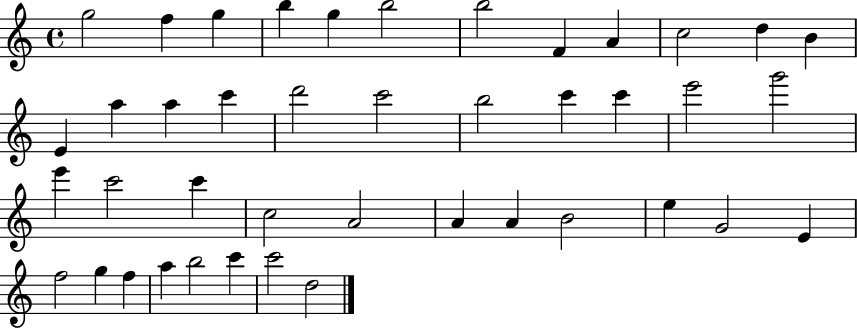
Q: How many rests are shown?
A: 0